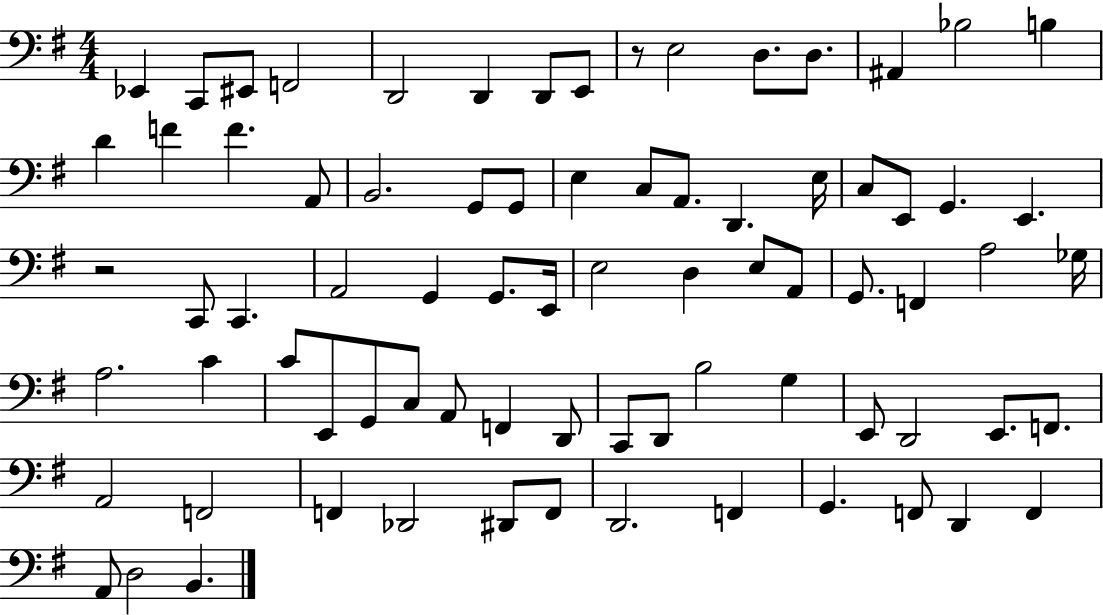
{
  \clef bass
  \numericTimeSignature
  \time 4/4
  \key g \major
  ees,4 c,8 eis,8 f,2 | d,2 d,4 d,8 e,8 | r8 e2 d8. d8. | ais,4 bes2 b4 | \break d'4 f'4 f'4. a,8 | b,2. g,8 g,8 | e4 c8 a,8. d,4. e16 | c8 e,8 g,4. e,4. | \break r2 c,8 c,4. | a,2 g,4 g,8. e,16 | e2 d4 e8 a,8 | g,8. f,4 a2 ges16 | \break a2. c'4 | c'8 e,8 g,8 c8 a,8 f,4 d,8 | c,8 d,8 b2 g4 | e,8 d,2 e,8. f,8. | \break a,2 f,2 | f,4 des,2 dis,8 f,8 | d,2. f,4 | g,4. f,8 d,4 f,4 | \break a,8 d2 b,4. | \bar "|."
}